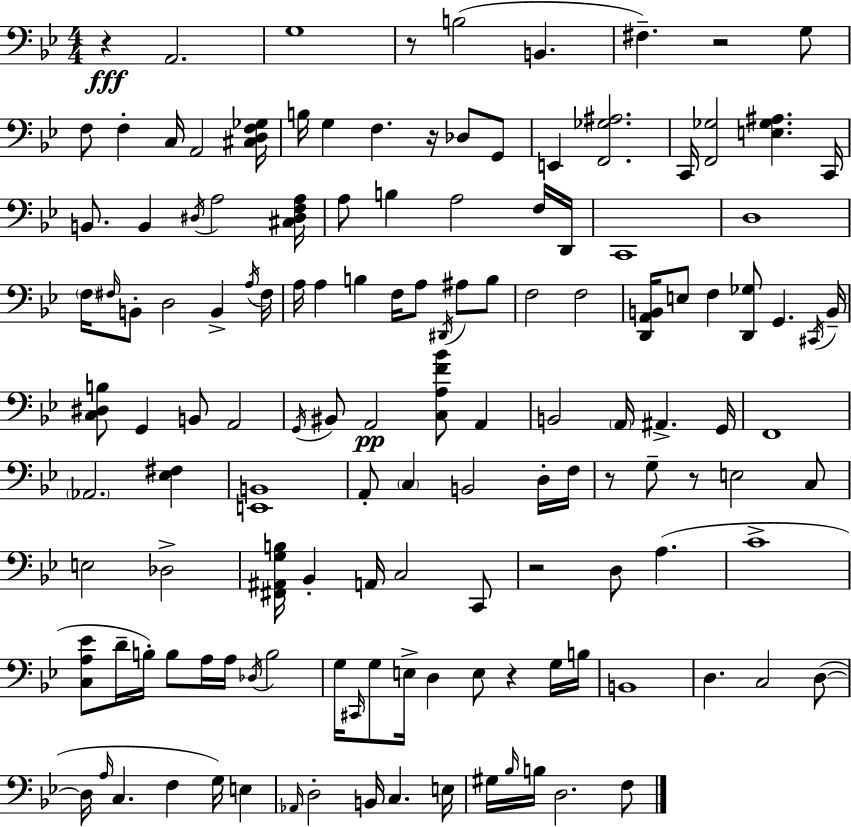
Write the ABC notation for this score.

X:1
T:
M:4/4
L:1/8
K:Gm clef=bass
!fff!z2 A,,6 | G,8 | z (=B,4 =B,,3 | !tenuto!^F,3) z4 G, |
F, .F,2 C,/2 A,,4 [^C,D,F,_G,]/2 | =B,/2 G,2 F,3 z/2 _D, G,, | =E,,2 [F,,_G,^A,]6 | C,,/2 [F,,_G,]4 [=E,_G,^A,]3 C,,/2 |
=B,,3/2 =B,,2 {/^D,/2} A,4 [^C,^D,F,A,]/2 | A, =B,2 A,4 F,/2 D,,/2 | C,,8 | D,8 |
F,/2 {^F,/2} .=B,, D,4 !accent!=B,,2 {/A,/2} ^F,/2 | A,/2 A,2 =B,2 F,/2 A, {/^D,,/2} ^A, =B, | F,4 F,4 | [D,,A,,=B,,]/2 =E, F,2 [D,,_G,] =G,,3 {/^C,,/2} !tenuto!=B,,/2 |
[C,^D,=B,] G,,2 =B,, A,,4 | {/G,,/2} ^B,, !pp!A,,4 [C,A,F_B] A,,2 | =B,,4 A,,/2 !accent!^A,,3 G,,/2 | F,,8 |
_A,,6 [E,^F,]2 | [=E,,=B,,]8 | .A,, C,2 =B,,4 .D,/2 F,/2 | z !tenuto!G, z =E,4 C, |
=E,4 !accent!_D,4 | [^F,,^A,,G,=B,]/2 ._B,,2 =A,,/2 C,4 C,, | z4 D, (A,3 | !accent!C8 |
[C,A,E] !tenuto!D/2 .=B,/2) =B, A,/2 A,/2 {/_D,/2} =B,4 | G,/2 {^C,,/2} G, !accent!=E,/2 D,2 =E, z2 G,/2 =B,/2 | =B,,8 | D,3 C,4 (D,- |
D,/2 {A,/2} C,3 F,2 G,/2) =E,2 | {_A,,/2} .D,4 =B,,/2 C,3 =E,/2 | ^G,/2 {B,/2} =B,/2 D,6 F, |]